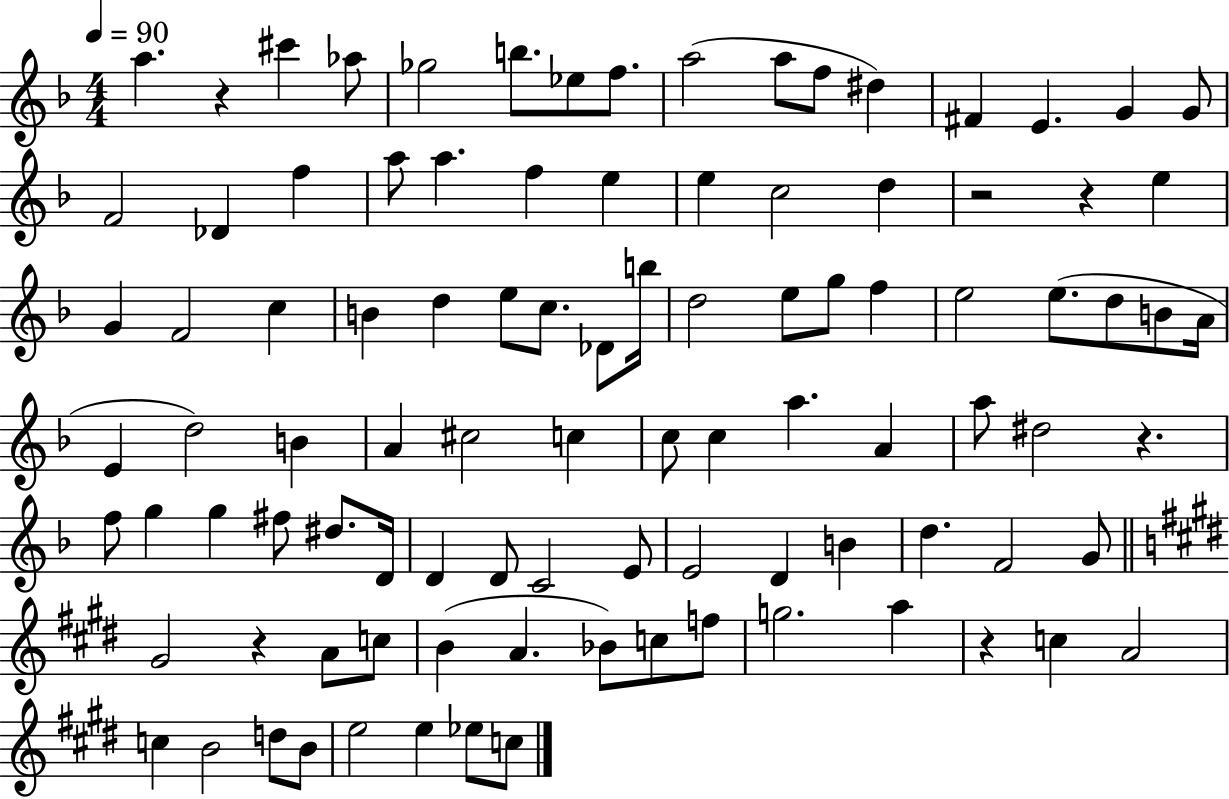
A5/q. R/q C#6/q Ab5/e Gb5/h B5/e. Eb5/e F5/e. A5/h A5/e F5/e D#5/q F#4/q E4/q. G4/q G4/e F4/h Db4/q F5/q A5/e A5/q. F5/q E5/q E5/q C5/h D5/q R/h R/q E5/q G4/q F4/h C5/q B4/q D5/q E5/e C5/e. Db4/e B5/s D5/h E5/e G5/e F5/q E5/h E5/e. D5/e B4/e A4/s E4/q D5/h B4/q A4/q C#5/h C5/q C5/e C5/q A5/q. A4/q A5/e D#5/h R/q. F5/e G5/q G5/q F#5/e D#5/e. D4/s D4/q D4/e C4/h E4/e E4/h D4/q B4/q D5/q. F4/h G4/e G#4/h R/q A4/e C5/e B4/q A4/q. Bb4/e C5/e F5/e G5/h. A5/q R/q C5/q A4/h C5/q B4/h D5/e B4/e E5/h E5/q Eb5/e C5/e